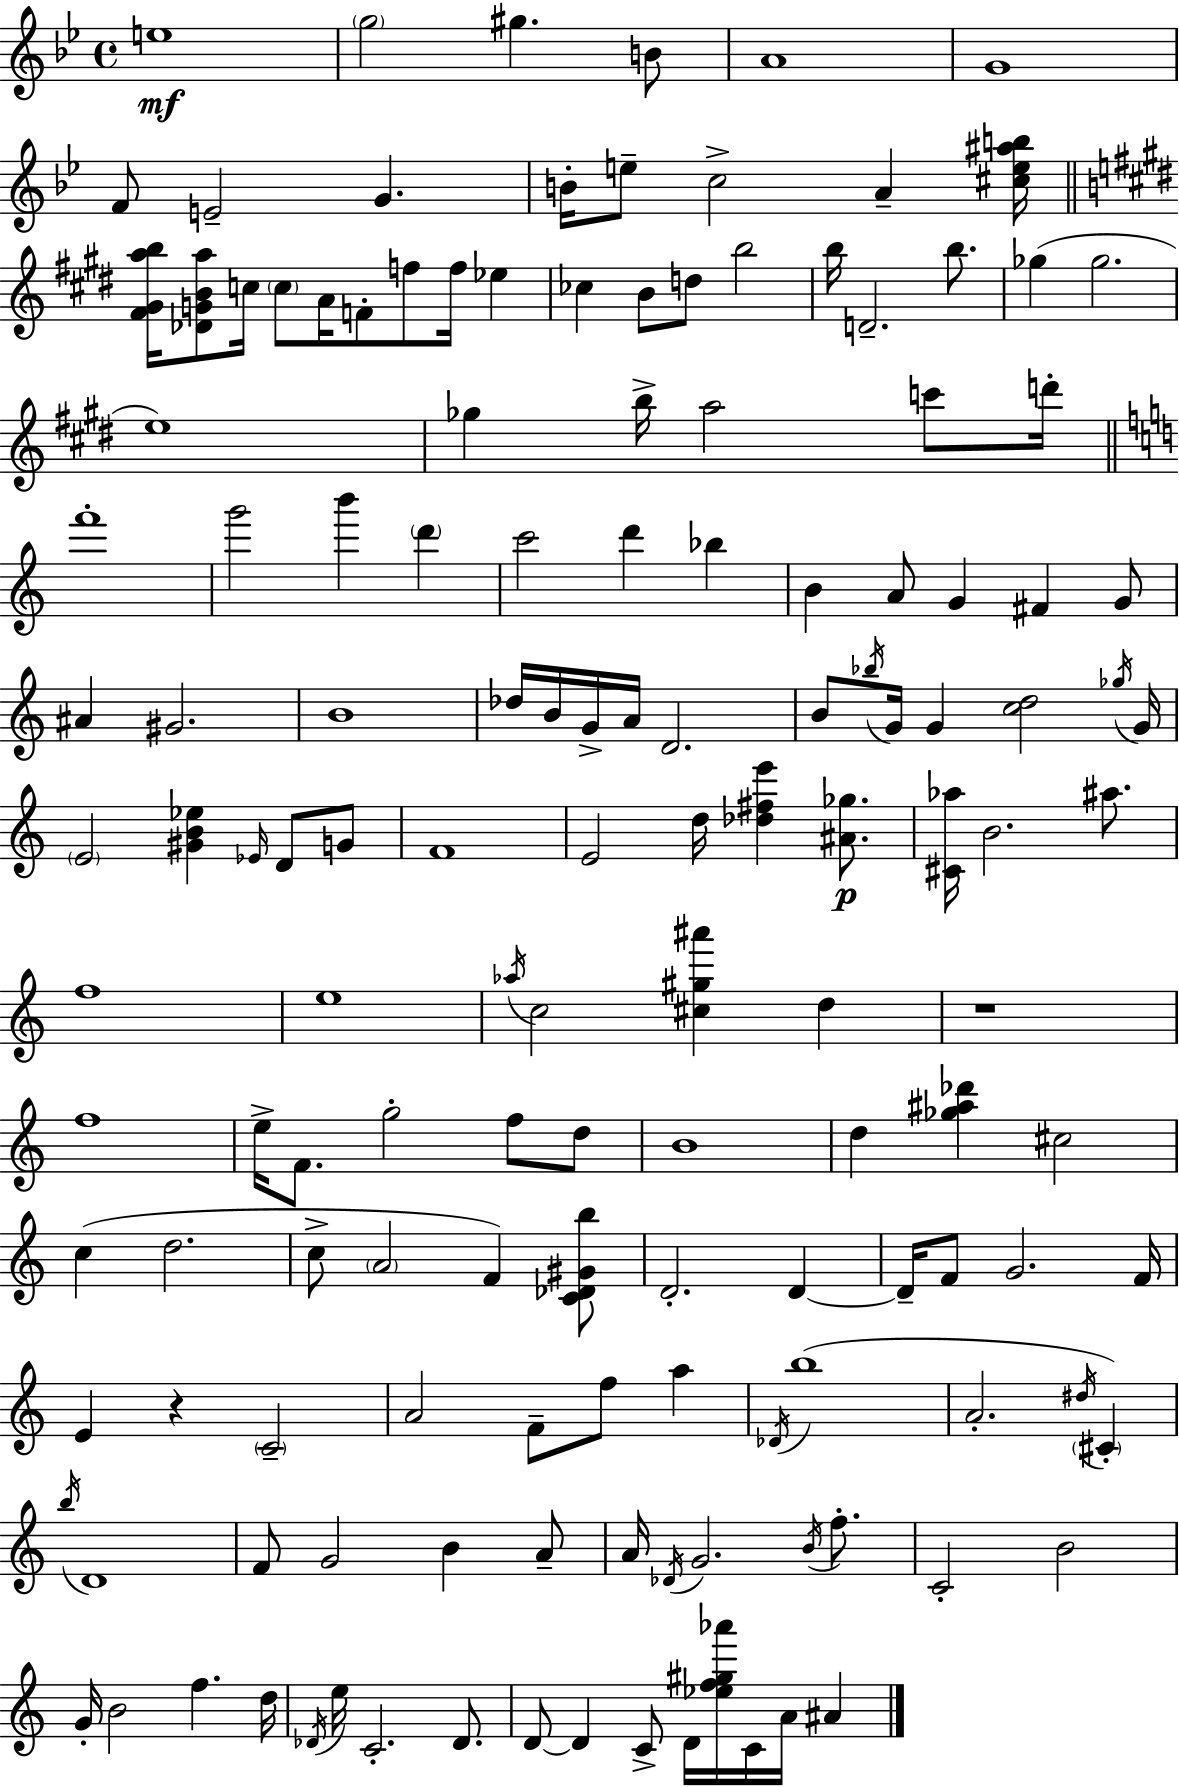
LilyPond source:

{
  \clef treble
  \time 4/4
  \defaultTimeSignature
  \key bes \major
  e''1\mf | \parenthesize g''2 gis''4. b'8 | a'1 | g'1 | \break f'8 e'2-- g'4. | b'16-. e''8-- c''2-> a'4-- <cis'' e'' ais'' b''>16 | \bar "||" \break \key e \major <fis' gis' a'' b''>16 <des' g' b' a''>8 c''16 \parenthesize c''8 a'16 f'8-. f''8 f''16 ees''4 | ces''4 b'8 d''8 b''2 | b''16 d'2.-- b''8. | ges''4( ges''2. | \break e''1) | ges''4 b''16-> a''2 c'''8 d'''16-. | \bar "||" \break \key c \major f'''1-. | g'''2 b'''4 \parenthesize d'''4 | c'''2 d'''4 bes''4 | b'4 a'8 g'4 fis'4 g'8 | \break ais'4 gis'2. | b'1 | des''16 b'16 g'16-> a'16 d'2. | b'8 \acciaccatura { bes''16 } g'16 g'4 <c'' d''>2 \acciaccatura { ges''16 } g'16 | \break \parenthesize e'2 <gis' b' ees''>4 \grace { ees'16 } d'8 g'8 | f'1 | e'2 d''16 <des'' fis'' e'''>4 <ais' ges''>8.\p | <cis' aes''>16 b'2. ais''8. | \break f''1 | e''1 | \acciaccatura { aes''16 } c''2 <cis'' gis'' ais'''>4 d''4 | r1 | \break f''1 | e''16-> f'8. g''2-. f''8 d''8 | b'1 | d''4 <ges'' ais'' des'''>4 cis''2 | \break c''4( d''2. | c''8-> \parenthesize a'2 f'4) <c' des' gis' b''>8 | d'2.-. d'4~ | d'16-- f'8 g'2. f'16 | \break e'4 r4 \parenthesize c'2-- | a'2 f'8-- f''8 a''4 | \acciaccatura { des'16 } b''1( | a'2.-. \acciaccatura { dis''16 }) \parenthesize cis'4-. | \break \acciaccatura { b''16 } d'1 | f'8 g'2 b'4 a'8-- | a'16 \acciaccatura { des'16 } g'2. \acciaccatura { b'16 } f''8.-. | c'2-. b'2 | \break g'16-. b'2 f''4. d''16 | \acciaccatura { des'16 } e''16 c'2.-. des'8. | d'8~ d'4 c'8-> d'16 <ees'' f'' gis'' aes'''>16 c'16 a'16 ais'4 | \bar "|."
}